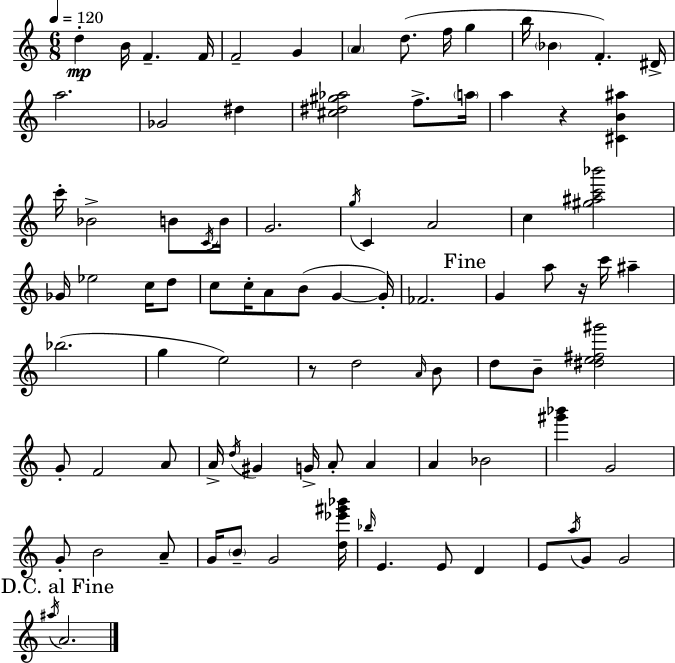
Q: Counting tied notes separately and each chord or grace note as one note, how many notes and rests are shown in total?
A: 90